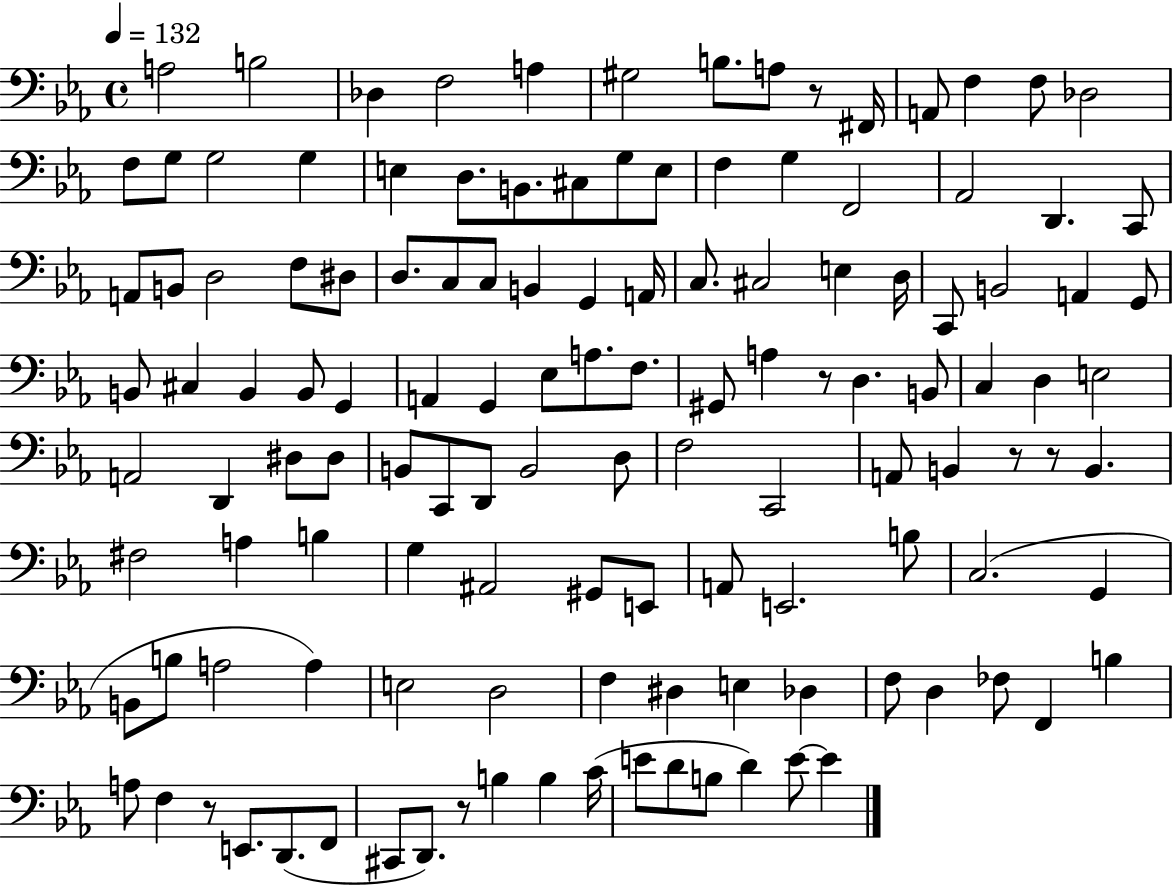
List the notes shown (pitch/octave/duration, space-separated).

A3/h B3/h Db3/q F3/h A3/q G#3/h B3/e. A3/e R/e F#2/s A2/e F3/q F3/e Db3/h F3/e G3/e G3/h G3/q E3/q D3/e. B2/e. C#3/e G3/e E3/e F3/q G3/q F2/h Ab2/h D2/q. C2/e A2/e B2/e D3/h F3/e D#3/e D3/e. C3/e C3/e B2/q G2/q A2/s C3/e. C#3/h E3/q D3/s C2/e B2/h A2/q G2/e B2/e C#3/q B2/q B2/e G2/q A2/q G2/q Eb3/e A3/e. F3/e. G#2/e A3/q R/e D3/q. B2/e C3/q D3/q E3/h A2/h D2/q D#3/e D#3/e B2/e C2/e D2/e B2/h D3/e F3/h C2/h A2/e B2/q R/e R/e B2/q. F#3/h A3/q B3/q G3/q A#2/h G#2/e E2/e A2/e E2/h. B3/e C3/h. G2/q B2/e B3/e A3/h A3/q E3/h D3/h F3/q D#3/q E3/q Db3/q F3/e D3/q Fb3/e F2/q B3/q A3/e F3/q R/e E2/e. D2/e. F2/e C#2/e D2/e. R/e B3/q B3/q C4/s E4/e D4/e B3/e D4/q E4/e E4/q